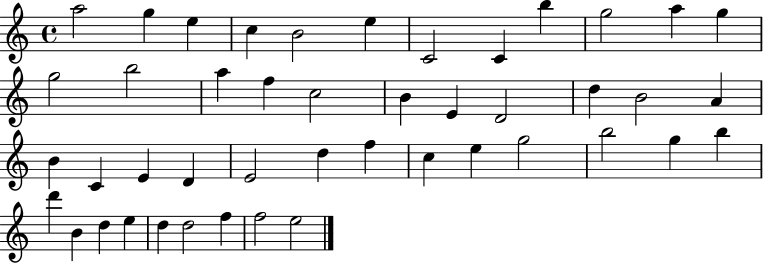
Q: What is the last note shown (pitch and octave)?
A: E5